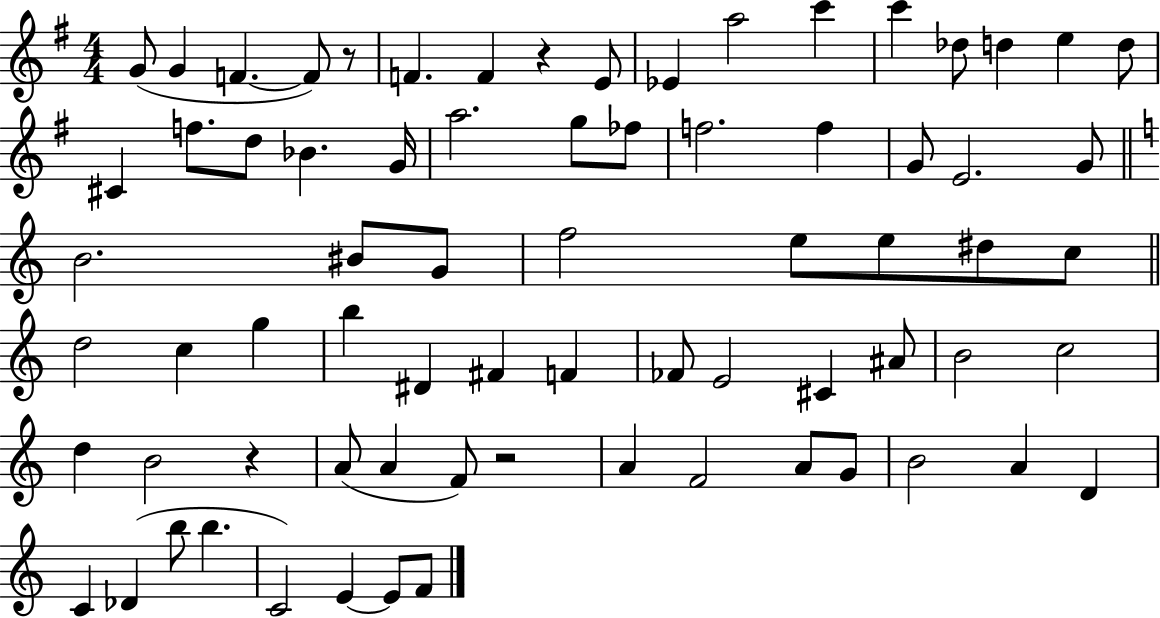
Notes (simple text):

G4/e G4/q F4/q. F4/e R/e F4/q. F4/q R/q E4/e Eb4/q A5/h C6/q C6/q Db5/e D5/q E5/q D5/e C#4/q F5/e. D5/e Bb4/q. G4/s A5/h. G5/e Fb5/e F5/h. F5/q G4/e E4/h. G4/e B4/h. B#4/e G4/e F5/h E5/e E5/e D#5/e C5/e D5/h C5/q G5/q B5/q D#4/q F#4/q F4/q Fb4/e E4/h C#4/q A#4/e B4/h C5/h D5/q B4/h R/q A4/e A4/q F4/e R/h A4/q F4/h A4/e G4/e B4/h A4/q D4/q C4/q Db4/q B5/e B5/q. C4/h E4/q E4/e F4/e